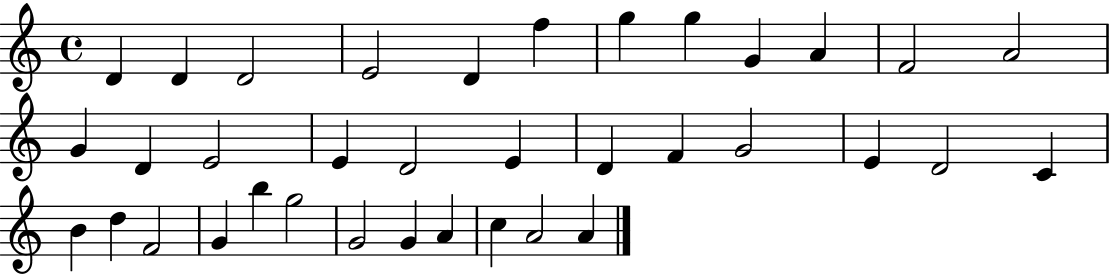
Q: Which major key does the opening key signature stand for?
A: C major